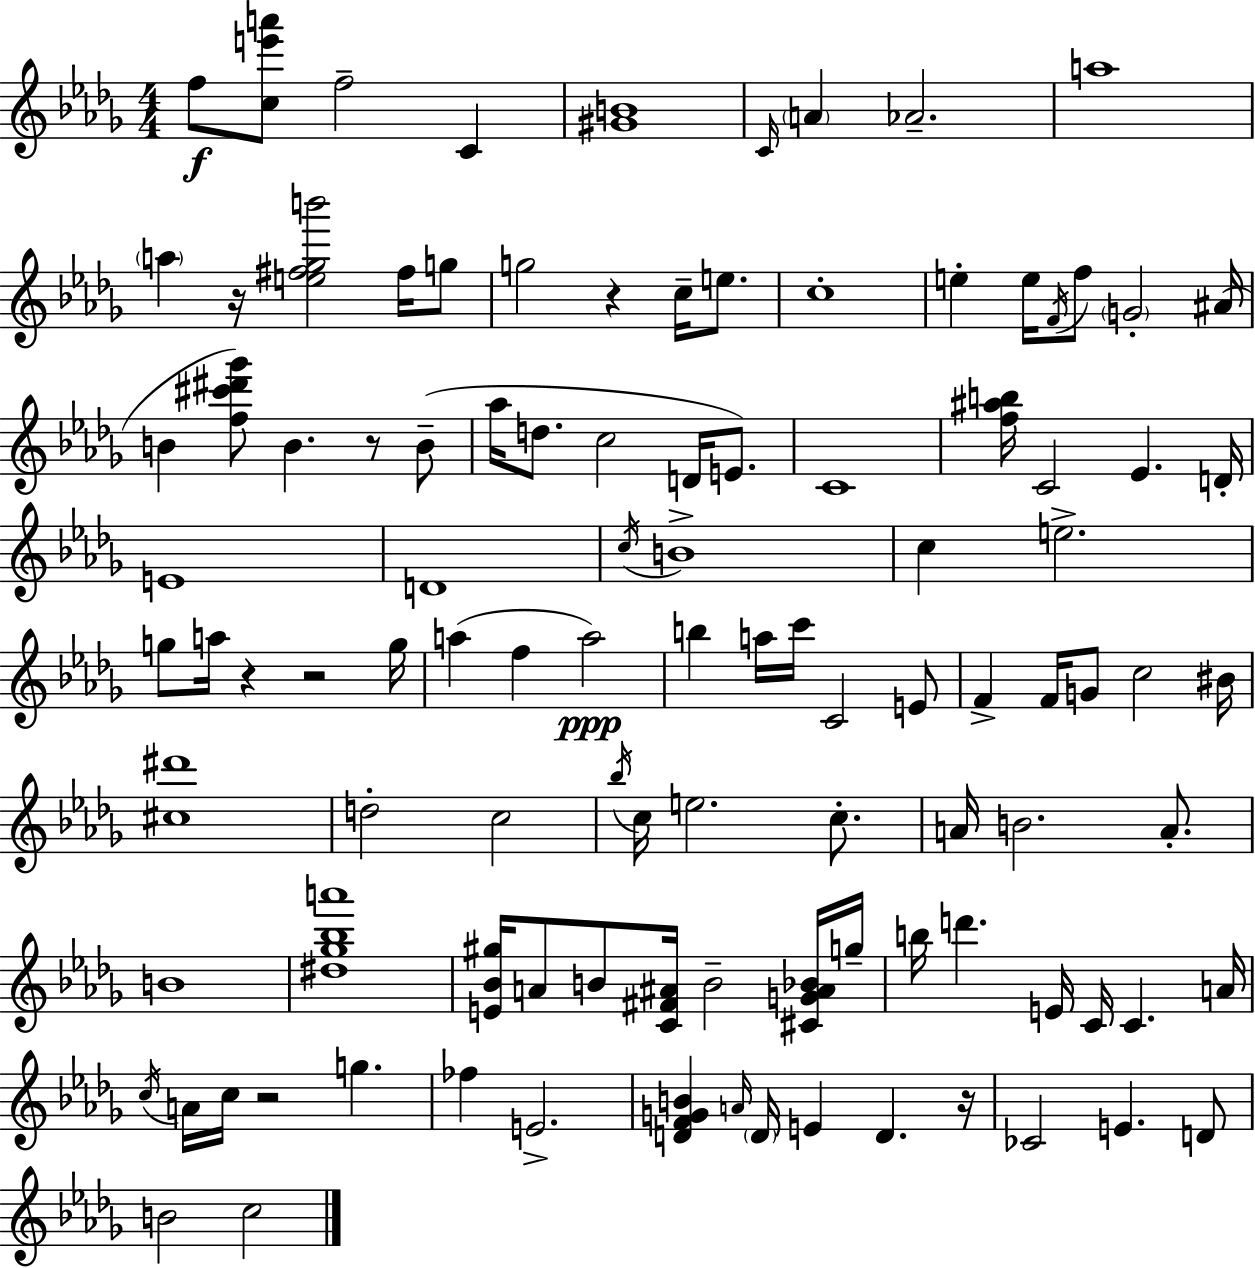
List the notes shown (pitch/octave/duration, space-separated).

F5/e [C5,E6,A6]/e F5/h C4/q [G#4,B4]/w {C4/s} A4/q Ab4/h. A5/w A5/q R/s [E5,F#5,Gb5,B6]/h F#5/s G5/e G5/h R/q C5/s E5/e. C5/w E5/q E5/s {F4/s} F5/e G4/h A#4/s B4/q [F5,C#6,D#6,Gb6]/e B4/q. R/e B4/e Ab5/s D5/e. C5/h D4/s E4/e. C4/w [F5,A#5,B5]/s C4/h Eb4/q. D4/s E4/w D4/w {C5/s} B4/w C5/q E5/h. G5/e A5/s R/q R/h G5/s A5/q F5/q A5/h B5/q A5/s C6/s C4/h E4/e F4/q F4/s G4/e C5/h B#4/s [C#5,D#6]/w D5/h C5/h {Bb5/s} C5/s E5/h. C5/e. A4/s B4/h. A4/e. B4/w [D#5,Gb5,Bb5,A6]/w [E4,Bb4,G#5]/s A4/e B4/e [C4,F#4,A#4]/s B4/h [C#4,G4,A#4,Bb4]/s G5/s B5/s D6/q. E4/s C4/s C4/q. A4/s {C5/s} A4/s C5/s R/h G5/q. Fb5/q E4/h. [D4,F4,G4,B4]/q {A4/s} D4/s E4/q D4/q. R/s Cb4/h E4/q. D4/e B4/h C5/h